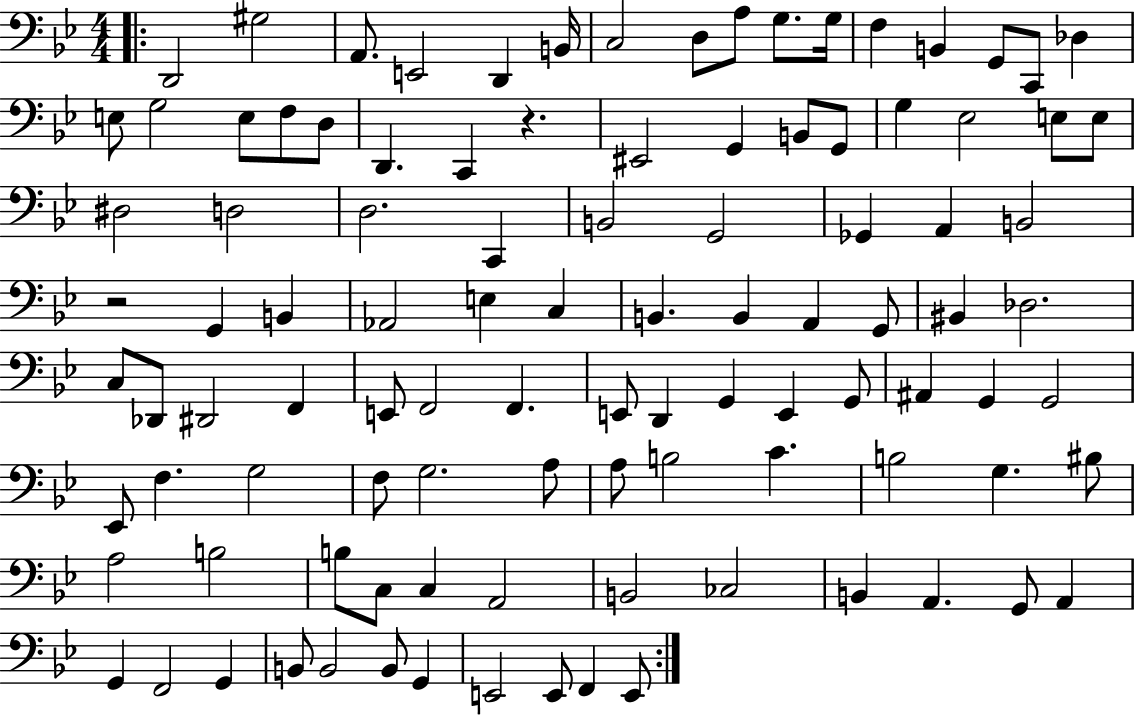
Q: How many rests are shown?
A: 2